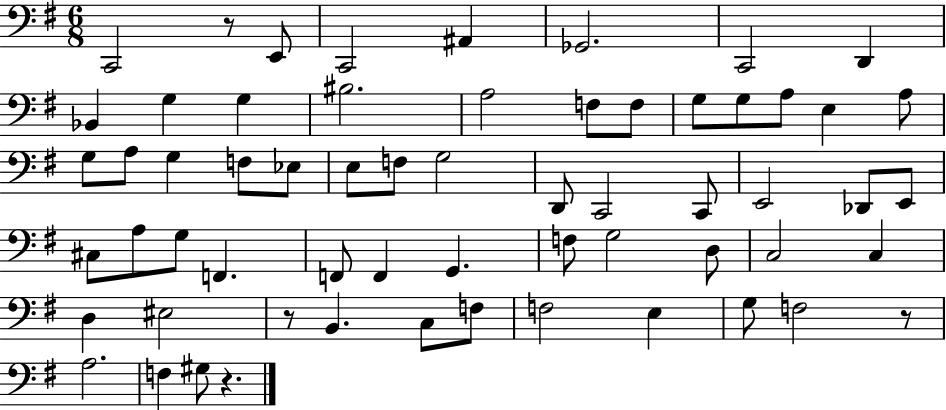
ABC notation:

X:1
T:
M:6/8
L:1/8
K:G clef=bass
C,,4 z E,, | C,,4 ^A,,2 | _G,,6 | C,,4 D,,2 |
_B,,2 G,2 G,2 | ^B,6 | A,4 =F, =F, | G, G, A, E,2 A, |
G, A, G,2 =F, _E, | E, =F, G,4 | D,, C,,4 C,, | E,,4 _D,, E,, |
^C, A, G, =F,,3 | =F,, =F,,2 G,,3 | =F, G,4 D, | C,4 C,2 |
D,2 ^E,4 | z B,,3 C, =F, | =F,4 E,2 | G, =F,4 z |
A,6 | =F,2 ^G, z3 |]